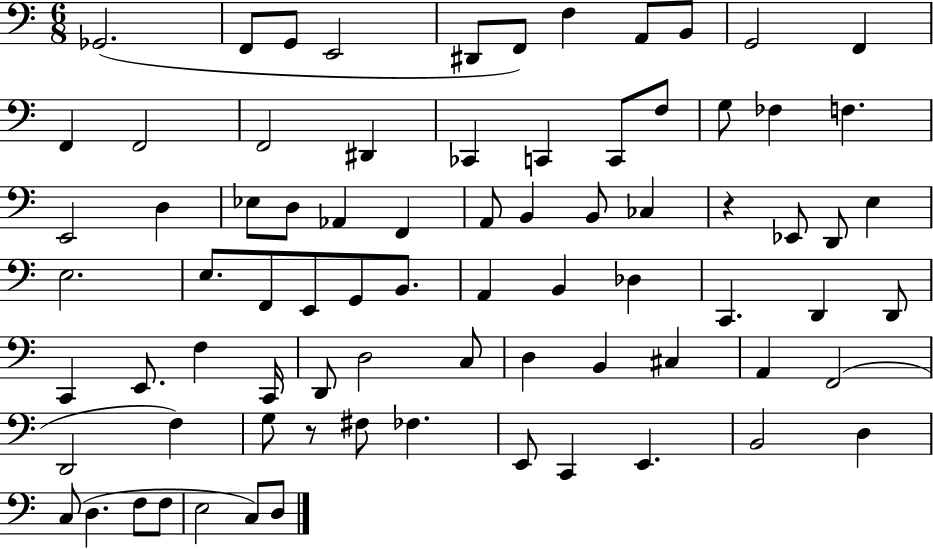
X:1
T:
M:6/8
L:1/8
K:C clef=bass
(_G,,6 | F,, G,, E,,4 | ^D,, F,,) F,2 A,, B,, | G,,4 F,,2 |
F,,2 F,,4 | F,,4 ^D,,2 | _C,,2 =C,,2 =C,, F, | G, _F,2 =F,3 |
E,,4 D,2 | _E, D, _A,,2 F,,2 | A,, B,,2 B,, _C,2 | z2 _E,, D,, =E,2 |
E,6 | E,3/2 F,, E,, G,, B,,3/2 | A,,2 B,,2 _D,2 | C,,3 D,,2 D,, |
C,,2 E,,3/2 F,2 C,,/2 | D,, D,4 C, | D,2 B,,2 ^C,2 | A,,2 (F,,4 |
D,,4 F,2) | G, z ^F, _F,3 | E,, C,,2 E,,3 | B,,4 D,2 |
(C, D,3 F, F, | E,4 C,) D, |]